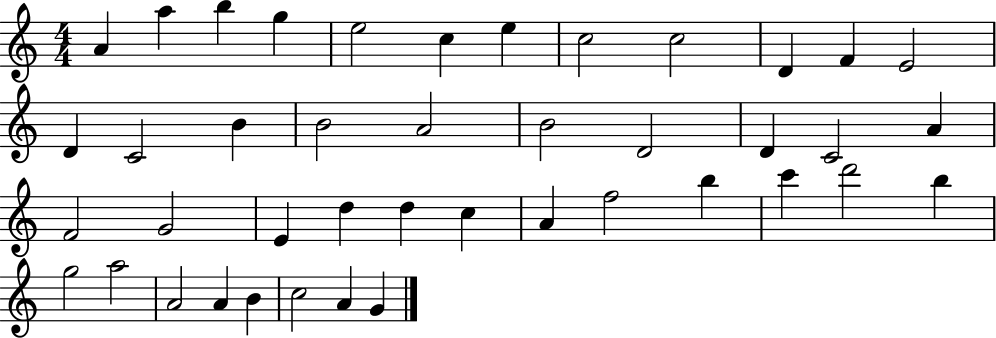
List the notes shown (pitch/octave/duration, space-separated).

A4/q A5/q B5/q G5/q E5/h C5/q E5/q C5/h C5/h D4/q F4/q E4/h D4/q C4/h B4/q B4/h A4/h B4/h D4/h D4/q C4/h A4/q F4/h G4/h E4/q D5/q D5/q C5/q A4/q F5/h B5/q C6/q D6/h B5/q G5/h A5/h A4/h A4/q B4/q C5/h A4/q G4/q